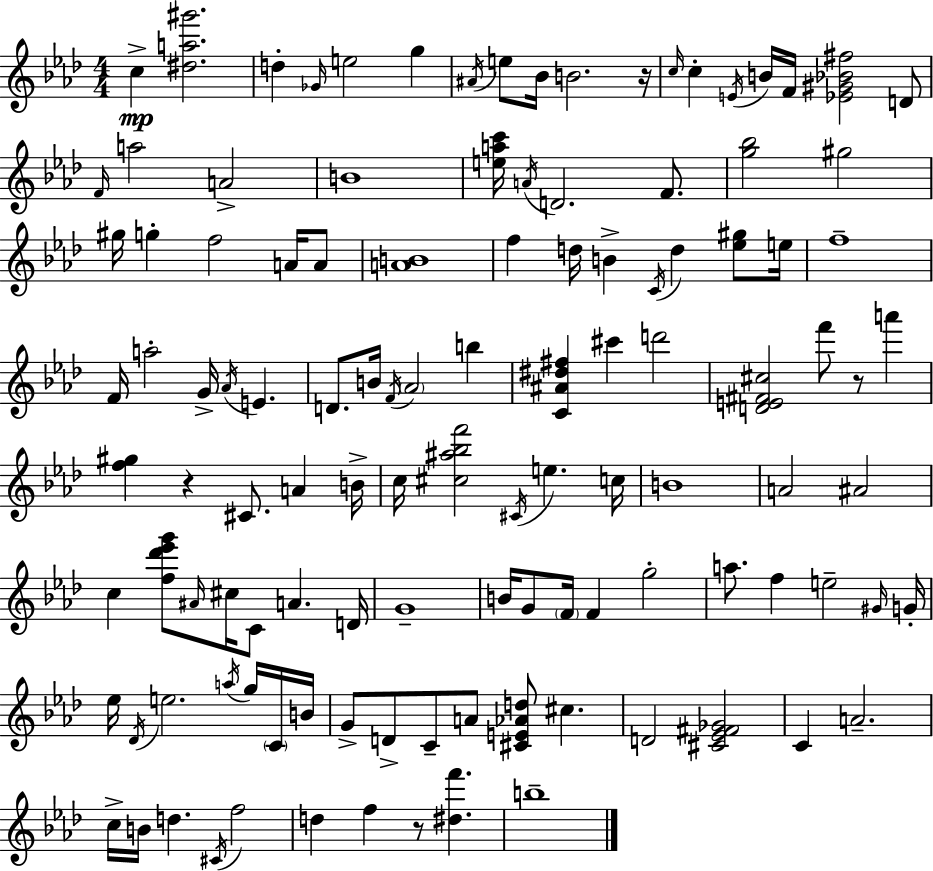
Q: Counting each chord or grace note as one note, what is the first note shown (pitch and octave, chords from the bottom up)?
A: C5